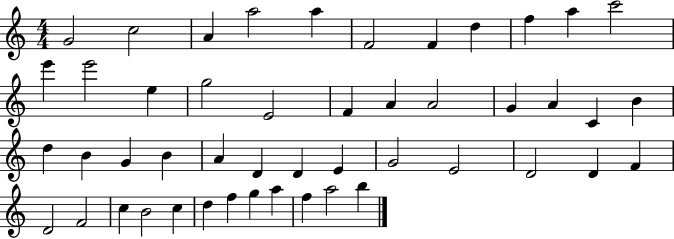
{
  \clef treble
  \numericTimeSignature
  \time 4/4
  \key c \major
  g'2 c''2 | a'4 a''2 a''4 | f'2 f'4 d''4 | f''4 a''4 c'''2 | \break e'''4 e'''2 e''4 | g''2 e'2 | f'4 a'4 a'2 | g'4 a'4 c'4 b'4 | \break d''4 b'4 g'4 b'4 | a'4 d'4 d'4 e'4 | g'2 e'2 | d'2 d'4 f'4 | \break d'2 f'2 | c''4 b'2 c''4 | d''4 f''4 g''4 a''4 | f''4 a''2 b''4 | \break \bar "|."
}